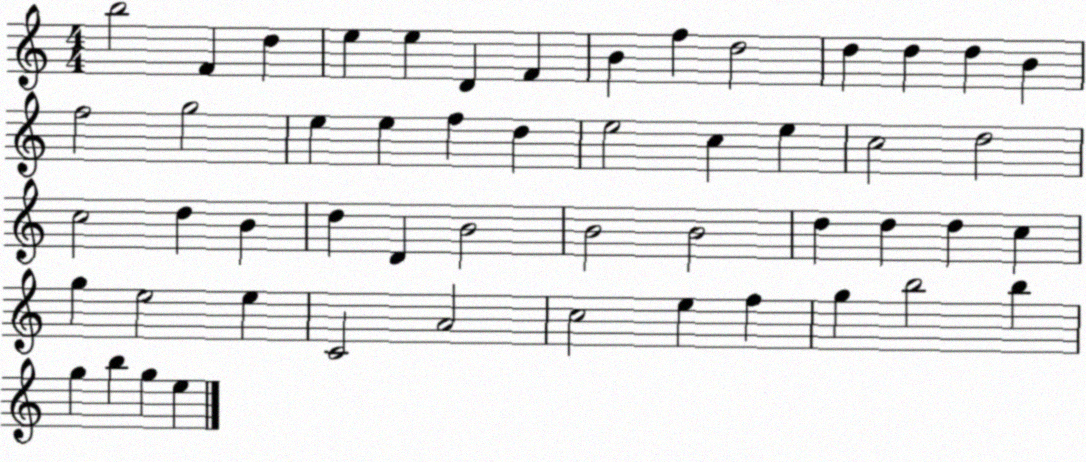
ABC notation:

X:1
T:
M:4/4
L:1/8
K:C
b4 F2 d2 | e2 e2 D2 F2 | B2 f2 d4 | d2 d2 d2 B2 |
f4 g4 | e2 e2 f2 d2 | e4 c2 e2 | c4 d4 |
c4 d2 B2 | d2 D2 B4 | B4 B4 | d2 d2 d2 c2 |
g2 e4 e2 | C4 A4 | c4 e2 f2 | g2 b4 b2 |
g2 b2 g2 e2 |]